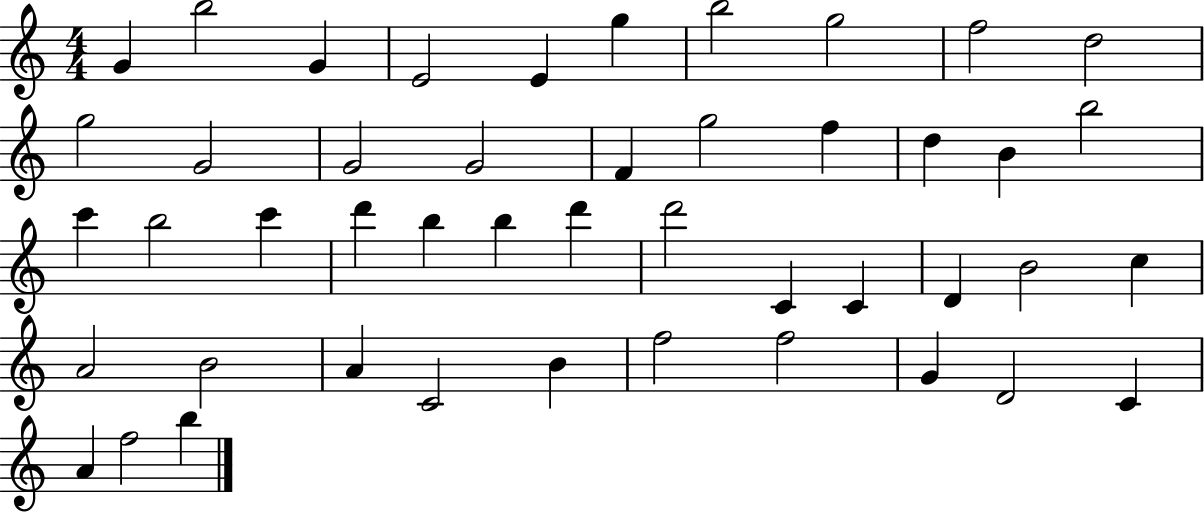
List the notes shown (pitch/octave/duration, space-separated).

G4/q B5/h G4/q E4/h E4/q G5/q B5/h G5/h F5/h D5/h G5/h G4/h G4/h G4/h F4/q G5/h F5/q D5/q B4/q B5/h C6/q B5/h C6/q D6/q B5/q B5/q D6/q D6/h C4/q C4/q D4/q B4/h C5/q A4/h B4/h A4/q C4/h B4/q F5/h F5/h G4/q D4/h C4/q A4/q F5/h B5/q